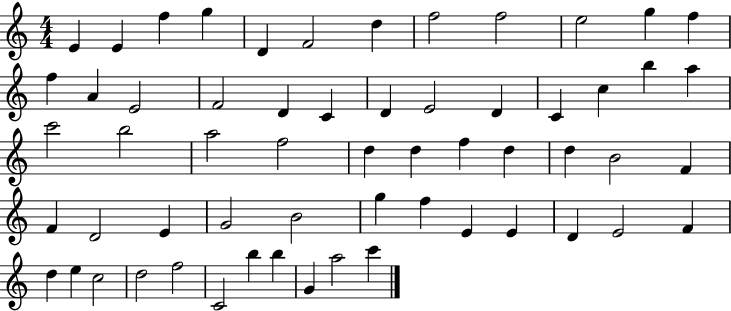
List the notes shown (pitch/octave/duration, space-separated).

E4/q E4/q F5/q G5/q D4/q F4/h D5/q F5/h F5/h E5/h G5/q F5/q F5/q A4/q E4/h F4/h D4/q C4/q D4/q E4/h D4/q C4/q C5/q B5/q A5/q C6/h B5/h A5/h F5/h D5/q D5/q F5/q D5/q D5/q B4/h F4/q F4/q D4/h E4/q G4/h B4/h G5/q F5/q E4/q E4/q D4/q E4/h F4/q D5/q E5/q C5/h D5/h F5/h C4/h B5/q B5/q G4/q A5/h C6/q